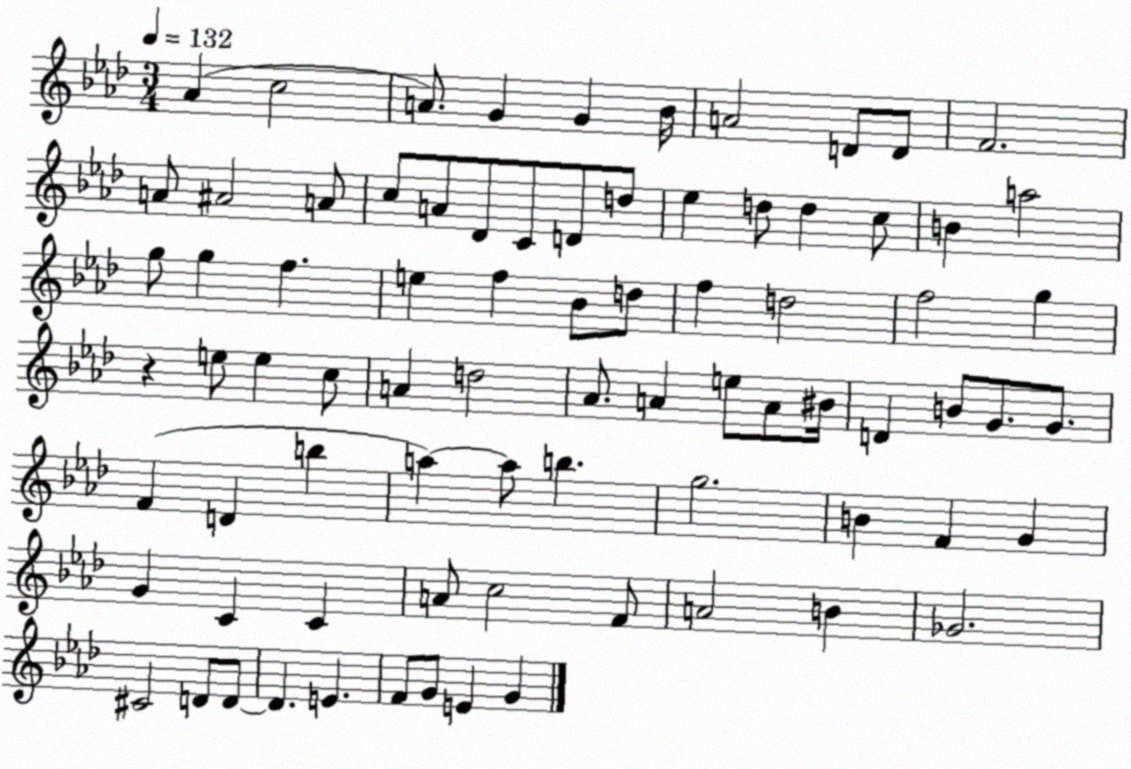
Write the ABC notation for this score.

X:1
T:
M:3/4
L:1/8
Q:1/4=132
K:Ab
(A2 c4 | =A3/2) G2 G2 B/2 | =A4 =D =D | F6 |
=A ^A4 =A | c =A D C =D =d | e2 =d =d2 c | =B2 =a4 |
g g2 f3 | =e2 f2 B =d | f2 =d4 | f4 g2 |
z2 =e =e2 c | =A2 =d4 | A3/2 =A2 =e =A ^B/2 | =D2 =B G3/2 G3/2 |
(F2 =D2 =b2 | =a2-) =a =b3 | g6 | =B2 F2 G2 |
G2 C2 C2 | =A c4 F | =A4 =B2 | _G6 |
^C4 =D =D- | =D3 =E3 | F G =E2 G2 |]